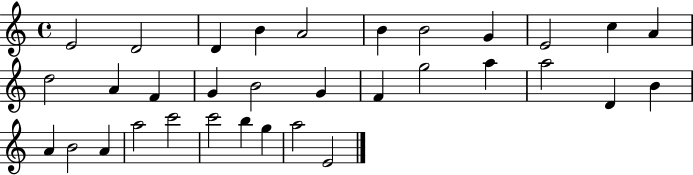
X:1
T:
M:C
L:1/8
K:C
E4 D4 | D2 B2 A4 | B2 B4 G2 | E4 c2 A2 |
d4 A2 F2 | G2 B4 G2 | F2 g4 a2 | a4 D2 B2 |
A2 B4 A2 | a4 c'4 | c'4 b2 g2 | a4 E4 |]